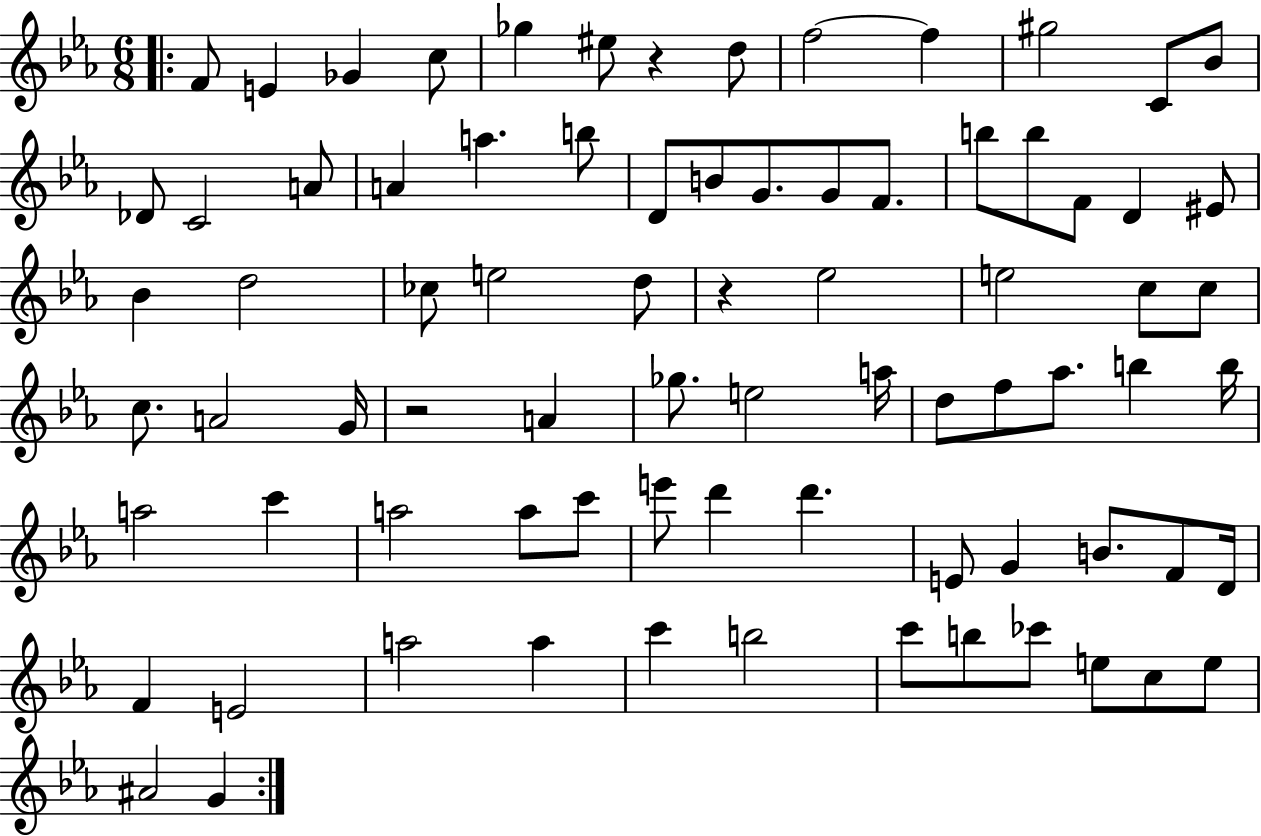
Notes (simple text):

F4/e E4/q Gb4/q C5/e Gb5/q E#5/e R/q D5/e F5/h F5/q G#5/h C4/e Bb4/e Db4/e C4/h A4/e A4/q A5/q. B5/e D4/e B4/e G4/e. G4/e F4/e. B5/e B5/e F4/e D4/q E#4/e Bb4/q D5/h Cb5/e E5/h D5/e R/q Eb5/h E5/h C5/e C5/e C5/e. A4/h G4/s R/h A4/q Gb5/e. E5/h A5/s D5/e F5/e Ab5/e. B5/q B5/s A5/h C6/q A5/h A5/e C6/e E6/e D6/q D6/q. E4/e G4/q B4/e. F4/e D4/s F4/q E4/h A5/h A5/q C6/q B5/h C6/e B5/e Cb6/e E5/e C5/e E5/e A#4/h G4/q